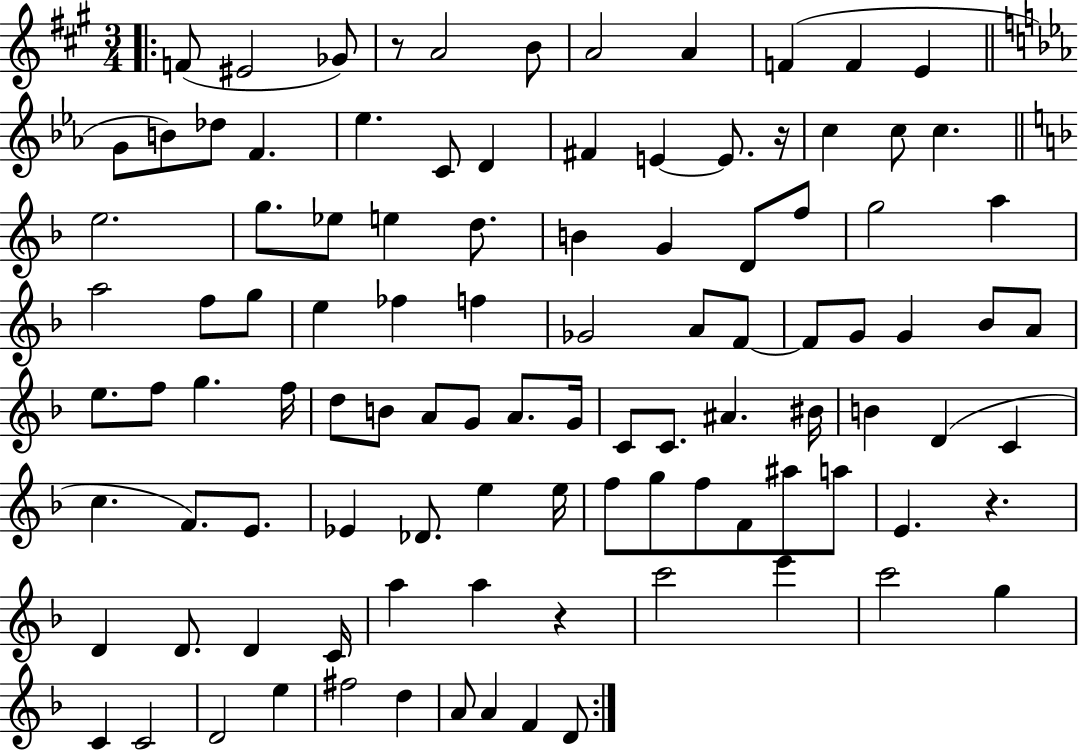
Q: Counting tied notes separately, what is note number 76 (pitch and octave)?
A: F4